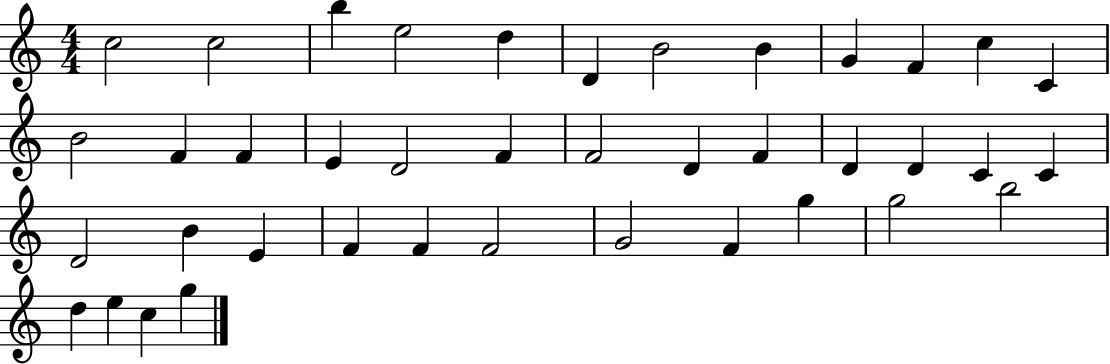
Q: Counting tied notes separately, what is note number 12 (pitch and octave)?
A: C4